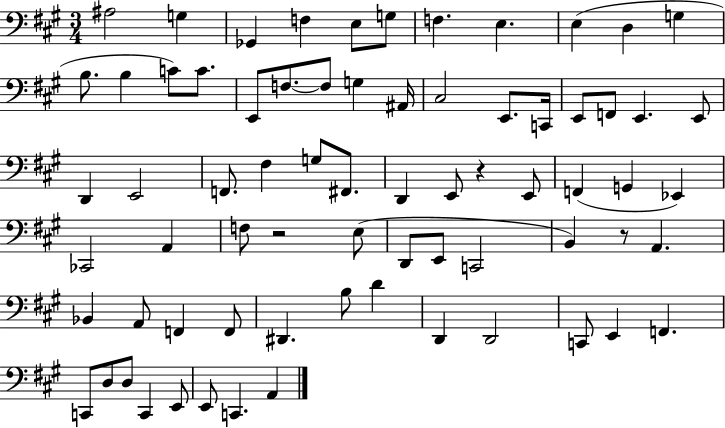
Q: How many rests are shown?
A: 3